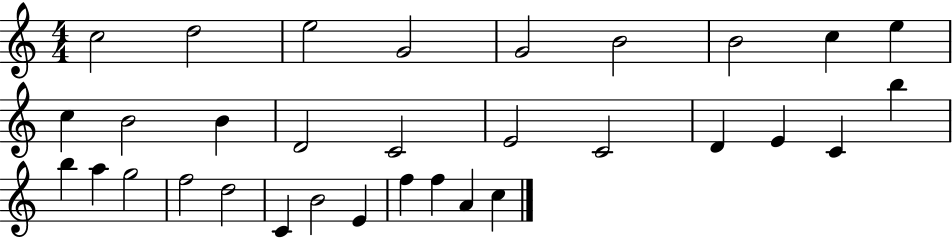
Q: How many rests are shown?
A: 0